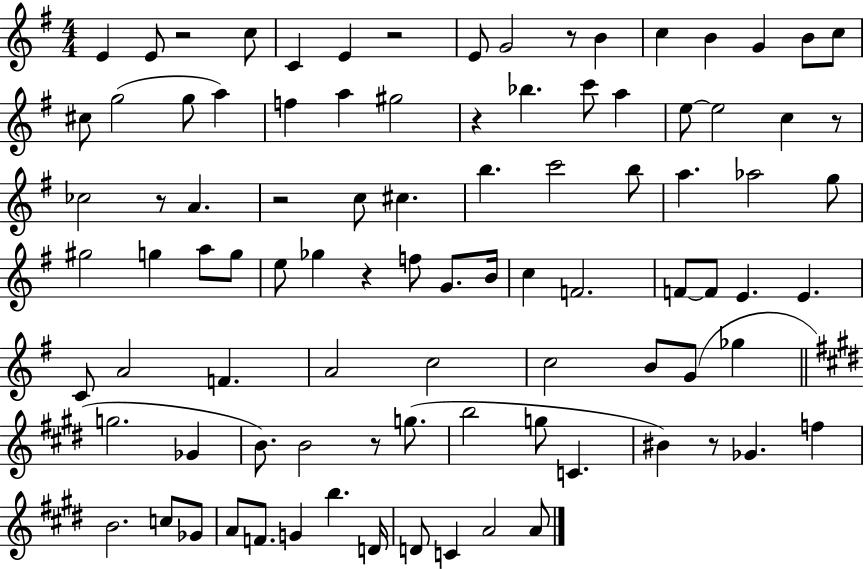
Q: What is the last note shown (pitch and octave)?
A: A4